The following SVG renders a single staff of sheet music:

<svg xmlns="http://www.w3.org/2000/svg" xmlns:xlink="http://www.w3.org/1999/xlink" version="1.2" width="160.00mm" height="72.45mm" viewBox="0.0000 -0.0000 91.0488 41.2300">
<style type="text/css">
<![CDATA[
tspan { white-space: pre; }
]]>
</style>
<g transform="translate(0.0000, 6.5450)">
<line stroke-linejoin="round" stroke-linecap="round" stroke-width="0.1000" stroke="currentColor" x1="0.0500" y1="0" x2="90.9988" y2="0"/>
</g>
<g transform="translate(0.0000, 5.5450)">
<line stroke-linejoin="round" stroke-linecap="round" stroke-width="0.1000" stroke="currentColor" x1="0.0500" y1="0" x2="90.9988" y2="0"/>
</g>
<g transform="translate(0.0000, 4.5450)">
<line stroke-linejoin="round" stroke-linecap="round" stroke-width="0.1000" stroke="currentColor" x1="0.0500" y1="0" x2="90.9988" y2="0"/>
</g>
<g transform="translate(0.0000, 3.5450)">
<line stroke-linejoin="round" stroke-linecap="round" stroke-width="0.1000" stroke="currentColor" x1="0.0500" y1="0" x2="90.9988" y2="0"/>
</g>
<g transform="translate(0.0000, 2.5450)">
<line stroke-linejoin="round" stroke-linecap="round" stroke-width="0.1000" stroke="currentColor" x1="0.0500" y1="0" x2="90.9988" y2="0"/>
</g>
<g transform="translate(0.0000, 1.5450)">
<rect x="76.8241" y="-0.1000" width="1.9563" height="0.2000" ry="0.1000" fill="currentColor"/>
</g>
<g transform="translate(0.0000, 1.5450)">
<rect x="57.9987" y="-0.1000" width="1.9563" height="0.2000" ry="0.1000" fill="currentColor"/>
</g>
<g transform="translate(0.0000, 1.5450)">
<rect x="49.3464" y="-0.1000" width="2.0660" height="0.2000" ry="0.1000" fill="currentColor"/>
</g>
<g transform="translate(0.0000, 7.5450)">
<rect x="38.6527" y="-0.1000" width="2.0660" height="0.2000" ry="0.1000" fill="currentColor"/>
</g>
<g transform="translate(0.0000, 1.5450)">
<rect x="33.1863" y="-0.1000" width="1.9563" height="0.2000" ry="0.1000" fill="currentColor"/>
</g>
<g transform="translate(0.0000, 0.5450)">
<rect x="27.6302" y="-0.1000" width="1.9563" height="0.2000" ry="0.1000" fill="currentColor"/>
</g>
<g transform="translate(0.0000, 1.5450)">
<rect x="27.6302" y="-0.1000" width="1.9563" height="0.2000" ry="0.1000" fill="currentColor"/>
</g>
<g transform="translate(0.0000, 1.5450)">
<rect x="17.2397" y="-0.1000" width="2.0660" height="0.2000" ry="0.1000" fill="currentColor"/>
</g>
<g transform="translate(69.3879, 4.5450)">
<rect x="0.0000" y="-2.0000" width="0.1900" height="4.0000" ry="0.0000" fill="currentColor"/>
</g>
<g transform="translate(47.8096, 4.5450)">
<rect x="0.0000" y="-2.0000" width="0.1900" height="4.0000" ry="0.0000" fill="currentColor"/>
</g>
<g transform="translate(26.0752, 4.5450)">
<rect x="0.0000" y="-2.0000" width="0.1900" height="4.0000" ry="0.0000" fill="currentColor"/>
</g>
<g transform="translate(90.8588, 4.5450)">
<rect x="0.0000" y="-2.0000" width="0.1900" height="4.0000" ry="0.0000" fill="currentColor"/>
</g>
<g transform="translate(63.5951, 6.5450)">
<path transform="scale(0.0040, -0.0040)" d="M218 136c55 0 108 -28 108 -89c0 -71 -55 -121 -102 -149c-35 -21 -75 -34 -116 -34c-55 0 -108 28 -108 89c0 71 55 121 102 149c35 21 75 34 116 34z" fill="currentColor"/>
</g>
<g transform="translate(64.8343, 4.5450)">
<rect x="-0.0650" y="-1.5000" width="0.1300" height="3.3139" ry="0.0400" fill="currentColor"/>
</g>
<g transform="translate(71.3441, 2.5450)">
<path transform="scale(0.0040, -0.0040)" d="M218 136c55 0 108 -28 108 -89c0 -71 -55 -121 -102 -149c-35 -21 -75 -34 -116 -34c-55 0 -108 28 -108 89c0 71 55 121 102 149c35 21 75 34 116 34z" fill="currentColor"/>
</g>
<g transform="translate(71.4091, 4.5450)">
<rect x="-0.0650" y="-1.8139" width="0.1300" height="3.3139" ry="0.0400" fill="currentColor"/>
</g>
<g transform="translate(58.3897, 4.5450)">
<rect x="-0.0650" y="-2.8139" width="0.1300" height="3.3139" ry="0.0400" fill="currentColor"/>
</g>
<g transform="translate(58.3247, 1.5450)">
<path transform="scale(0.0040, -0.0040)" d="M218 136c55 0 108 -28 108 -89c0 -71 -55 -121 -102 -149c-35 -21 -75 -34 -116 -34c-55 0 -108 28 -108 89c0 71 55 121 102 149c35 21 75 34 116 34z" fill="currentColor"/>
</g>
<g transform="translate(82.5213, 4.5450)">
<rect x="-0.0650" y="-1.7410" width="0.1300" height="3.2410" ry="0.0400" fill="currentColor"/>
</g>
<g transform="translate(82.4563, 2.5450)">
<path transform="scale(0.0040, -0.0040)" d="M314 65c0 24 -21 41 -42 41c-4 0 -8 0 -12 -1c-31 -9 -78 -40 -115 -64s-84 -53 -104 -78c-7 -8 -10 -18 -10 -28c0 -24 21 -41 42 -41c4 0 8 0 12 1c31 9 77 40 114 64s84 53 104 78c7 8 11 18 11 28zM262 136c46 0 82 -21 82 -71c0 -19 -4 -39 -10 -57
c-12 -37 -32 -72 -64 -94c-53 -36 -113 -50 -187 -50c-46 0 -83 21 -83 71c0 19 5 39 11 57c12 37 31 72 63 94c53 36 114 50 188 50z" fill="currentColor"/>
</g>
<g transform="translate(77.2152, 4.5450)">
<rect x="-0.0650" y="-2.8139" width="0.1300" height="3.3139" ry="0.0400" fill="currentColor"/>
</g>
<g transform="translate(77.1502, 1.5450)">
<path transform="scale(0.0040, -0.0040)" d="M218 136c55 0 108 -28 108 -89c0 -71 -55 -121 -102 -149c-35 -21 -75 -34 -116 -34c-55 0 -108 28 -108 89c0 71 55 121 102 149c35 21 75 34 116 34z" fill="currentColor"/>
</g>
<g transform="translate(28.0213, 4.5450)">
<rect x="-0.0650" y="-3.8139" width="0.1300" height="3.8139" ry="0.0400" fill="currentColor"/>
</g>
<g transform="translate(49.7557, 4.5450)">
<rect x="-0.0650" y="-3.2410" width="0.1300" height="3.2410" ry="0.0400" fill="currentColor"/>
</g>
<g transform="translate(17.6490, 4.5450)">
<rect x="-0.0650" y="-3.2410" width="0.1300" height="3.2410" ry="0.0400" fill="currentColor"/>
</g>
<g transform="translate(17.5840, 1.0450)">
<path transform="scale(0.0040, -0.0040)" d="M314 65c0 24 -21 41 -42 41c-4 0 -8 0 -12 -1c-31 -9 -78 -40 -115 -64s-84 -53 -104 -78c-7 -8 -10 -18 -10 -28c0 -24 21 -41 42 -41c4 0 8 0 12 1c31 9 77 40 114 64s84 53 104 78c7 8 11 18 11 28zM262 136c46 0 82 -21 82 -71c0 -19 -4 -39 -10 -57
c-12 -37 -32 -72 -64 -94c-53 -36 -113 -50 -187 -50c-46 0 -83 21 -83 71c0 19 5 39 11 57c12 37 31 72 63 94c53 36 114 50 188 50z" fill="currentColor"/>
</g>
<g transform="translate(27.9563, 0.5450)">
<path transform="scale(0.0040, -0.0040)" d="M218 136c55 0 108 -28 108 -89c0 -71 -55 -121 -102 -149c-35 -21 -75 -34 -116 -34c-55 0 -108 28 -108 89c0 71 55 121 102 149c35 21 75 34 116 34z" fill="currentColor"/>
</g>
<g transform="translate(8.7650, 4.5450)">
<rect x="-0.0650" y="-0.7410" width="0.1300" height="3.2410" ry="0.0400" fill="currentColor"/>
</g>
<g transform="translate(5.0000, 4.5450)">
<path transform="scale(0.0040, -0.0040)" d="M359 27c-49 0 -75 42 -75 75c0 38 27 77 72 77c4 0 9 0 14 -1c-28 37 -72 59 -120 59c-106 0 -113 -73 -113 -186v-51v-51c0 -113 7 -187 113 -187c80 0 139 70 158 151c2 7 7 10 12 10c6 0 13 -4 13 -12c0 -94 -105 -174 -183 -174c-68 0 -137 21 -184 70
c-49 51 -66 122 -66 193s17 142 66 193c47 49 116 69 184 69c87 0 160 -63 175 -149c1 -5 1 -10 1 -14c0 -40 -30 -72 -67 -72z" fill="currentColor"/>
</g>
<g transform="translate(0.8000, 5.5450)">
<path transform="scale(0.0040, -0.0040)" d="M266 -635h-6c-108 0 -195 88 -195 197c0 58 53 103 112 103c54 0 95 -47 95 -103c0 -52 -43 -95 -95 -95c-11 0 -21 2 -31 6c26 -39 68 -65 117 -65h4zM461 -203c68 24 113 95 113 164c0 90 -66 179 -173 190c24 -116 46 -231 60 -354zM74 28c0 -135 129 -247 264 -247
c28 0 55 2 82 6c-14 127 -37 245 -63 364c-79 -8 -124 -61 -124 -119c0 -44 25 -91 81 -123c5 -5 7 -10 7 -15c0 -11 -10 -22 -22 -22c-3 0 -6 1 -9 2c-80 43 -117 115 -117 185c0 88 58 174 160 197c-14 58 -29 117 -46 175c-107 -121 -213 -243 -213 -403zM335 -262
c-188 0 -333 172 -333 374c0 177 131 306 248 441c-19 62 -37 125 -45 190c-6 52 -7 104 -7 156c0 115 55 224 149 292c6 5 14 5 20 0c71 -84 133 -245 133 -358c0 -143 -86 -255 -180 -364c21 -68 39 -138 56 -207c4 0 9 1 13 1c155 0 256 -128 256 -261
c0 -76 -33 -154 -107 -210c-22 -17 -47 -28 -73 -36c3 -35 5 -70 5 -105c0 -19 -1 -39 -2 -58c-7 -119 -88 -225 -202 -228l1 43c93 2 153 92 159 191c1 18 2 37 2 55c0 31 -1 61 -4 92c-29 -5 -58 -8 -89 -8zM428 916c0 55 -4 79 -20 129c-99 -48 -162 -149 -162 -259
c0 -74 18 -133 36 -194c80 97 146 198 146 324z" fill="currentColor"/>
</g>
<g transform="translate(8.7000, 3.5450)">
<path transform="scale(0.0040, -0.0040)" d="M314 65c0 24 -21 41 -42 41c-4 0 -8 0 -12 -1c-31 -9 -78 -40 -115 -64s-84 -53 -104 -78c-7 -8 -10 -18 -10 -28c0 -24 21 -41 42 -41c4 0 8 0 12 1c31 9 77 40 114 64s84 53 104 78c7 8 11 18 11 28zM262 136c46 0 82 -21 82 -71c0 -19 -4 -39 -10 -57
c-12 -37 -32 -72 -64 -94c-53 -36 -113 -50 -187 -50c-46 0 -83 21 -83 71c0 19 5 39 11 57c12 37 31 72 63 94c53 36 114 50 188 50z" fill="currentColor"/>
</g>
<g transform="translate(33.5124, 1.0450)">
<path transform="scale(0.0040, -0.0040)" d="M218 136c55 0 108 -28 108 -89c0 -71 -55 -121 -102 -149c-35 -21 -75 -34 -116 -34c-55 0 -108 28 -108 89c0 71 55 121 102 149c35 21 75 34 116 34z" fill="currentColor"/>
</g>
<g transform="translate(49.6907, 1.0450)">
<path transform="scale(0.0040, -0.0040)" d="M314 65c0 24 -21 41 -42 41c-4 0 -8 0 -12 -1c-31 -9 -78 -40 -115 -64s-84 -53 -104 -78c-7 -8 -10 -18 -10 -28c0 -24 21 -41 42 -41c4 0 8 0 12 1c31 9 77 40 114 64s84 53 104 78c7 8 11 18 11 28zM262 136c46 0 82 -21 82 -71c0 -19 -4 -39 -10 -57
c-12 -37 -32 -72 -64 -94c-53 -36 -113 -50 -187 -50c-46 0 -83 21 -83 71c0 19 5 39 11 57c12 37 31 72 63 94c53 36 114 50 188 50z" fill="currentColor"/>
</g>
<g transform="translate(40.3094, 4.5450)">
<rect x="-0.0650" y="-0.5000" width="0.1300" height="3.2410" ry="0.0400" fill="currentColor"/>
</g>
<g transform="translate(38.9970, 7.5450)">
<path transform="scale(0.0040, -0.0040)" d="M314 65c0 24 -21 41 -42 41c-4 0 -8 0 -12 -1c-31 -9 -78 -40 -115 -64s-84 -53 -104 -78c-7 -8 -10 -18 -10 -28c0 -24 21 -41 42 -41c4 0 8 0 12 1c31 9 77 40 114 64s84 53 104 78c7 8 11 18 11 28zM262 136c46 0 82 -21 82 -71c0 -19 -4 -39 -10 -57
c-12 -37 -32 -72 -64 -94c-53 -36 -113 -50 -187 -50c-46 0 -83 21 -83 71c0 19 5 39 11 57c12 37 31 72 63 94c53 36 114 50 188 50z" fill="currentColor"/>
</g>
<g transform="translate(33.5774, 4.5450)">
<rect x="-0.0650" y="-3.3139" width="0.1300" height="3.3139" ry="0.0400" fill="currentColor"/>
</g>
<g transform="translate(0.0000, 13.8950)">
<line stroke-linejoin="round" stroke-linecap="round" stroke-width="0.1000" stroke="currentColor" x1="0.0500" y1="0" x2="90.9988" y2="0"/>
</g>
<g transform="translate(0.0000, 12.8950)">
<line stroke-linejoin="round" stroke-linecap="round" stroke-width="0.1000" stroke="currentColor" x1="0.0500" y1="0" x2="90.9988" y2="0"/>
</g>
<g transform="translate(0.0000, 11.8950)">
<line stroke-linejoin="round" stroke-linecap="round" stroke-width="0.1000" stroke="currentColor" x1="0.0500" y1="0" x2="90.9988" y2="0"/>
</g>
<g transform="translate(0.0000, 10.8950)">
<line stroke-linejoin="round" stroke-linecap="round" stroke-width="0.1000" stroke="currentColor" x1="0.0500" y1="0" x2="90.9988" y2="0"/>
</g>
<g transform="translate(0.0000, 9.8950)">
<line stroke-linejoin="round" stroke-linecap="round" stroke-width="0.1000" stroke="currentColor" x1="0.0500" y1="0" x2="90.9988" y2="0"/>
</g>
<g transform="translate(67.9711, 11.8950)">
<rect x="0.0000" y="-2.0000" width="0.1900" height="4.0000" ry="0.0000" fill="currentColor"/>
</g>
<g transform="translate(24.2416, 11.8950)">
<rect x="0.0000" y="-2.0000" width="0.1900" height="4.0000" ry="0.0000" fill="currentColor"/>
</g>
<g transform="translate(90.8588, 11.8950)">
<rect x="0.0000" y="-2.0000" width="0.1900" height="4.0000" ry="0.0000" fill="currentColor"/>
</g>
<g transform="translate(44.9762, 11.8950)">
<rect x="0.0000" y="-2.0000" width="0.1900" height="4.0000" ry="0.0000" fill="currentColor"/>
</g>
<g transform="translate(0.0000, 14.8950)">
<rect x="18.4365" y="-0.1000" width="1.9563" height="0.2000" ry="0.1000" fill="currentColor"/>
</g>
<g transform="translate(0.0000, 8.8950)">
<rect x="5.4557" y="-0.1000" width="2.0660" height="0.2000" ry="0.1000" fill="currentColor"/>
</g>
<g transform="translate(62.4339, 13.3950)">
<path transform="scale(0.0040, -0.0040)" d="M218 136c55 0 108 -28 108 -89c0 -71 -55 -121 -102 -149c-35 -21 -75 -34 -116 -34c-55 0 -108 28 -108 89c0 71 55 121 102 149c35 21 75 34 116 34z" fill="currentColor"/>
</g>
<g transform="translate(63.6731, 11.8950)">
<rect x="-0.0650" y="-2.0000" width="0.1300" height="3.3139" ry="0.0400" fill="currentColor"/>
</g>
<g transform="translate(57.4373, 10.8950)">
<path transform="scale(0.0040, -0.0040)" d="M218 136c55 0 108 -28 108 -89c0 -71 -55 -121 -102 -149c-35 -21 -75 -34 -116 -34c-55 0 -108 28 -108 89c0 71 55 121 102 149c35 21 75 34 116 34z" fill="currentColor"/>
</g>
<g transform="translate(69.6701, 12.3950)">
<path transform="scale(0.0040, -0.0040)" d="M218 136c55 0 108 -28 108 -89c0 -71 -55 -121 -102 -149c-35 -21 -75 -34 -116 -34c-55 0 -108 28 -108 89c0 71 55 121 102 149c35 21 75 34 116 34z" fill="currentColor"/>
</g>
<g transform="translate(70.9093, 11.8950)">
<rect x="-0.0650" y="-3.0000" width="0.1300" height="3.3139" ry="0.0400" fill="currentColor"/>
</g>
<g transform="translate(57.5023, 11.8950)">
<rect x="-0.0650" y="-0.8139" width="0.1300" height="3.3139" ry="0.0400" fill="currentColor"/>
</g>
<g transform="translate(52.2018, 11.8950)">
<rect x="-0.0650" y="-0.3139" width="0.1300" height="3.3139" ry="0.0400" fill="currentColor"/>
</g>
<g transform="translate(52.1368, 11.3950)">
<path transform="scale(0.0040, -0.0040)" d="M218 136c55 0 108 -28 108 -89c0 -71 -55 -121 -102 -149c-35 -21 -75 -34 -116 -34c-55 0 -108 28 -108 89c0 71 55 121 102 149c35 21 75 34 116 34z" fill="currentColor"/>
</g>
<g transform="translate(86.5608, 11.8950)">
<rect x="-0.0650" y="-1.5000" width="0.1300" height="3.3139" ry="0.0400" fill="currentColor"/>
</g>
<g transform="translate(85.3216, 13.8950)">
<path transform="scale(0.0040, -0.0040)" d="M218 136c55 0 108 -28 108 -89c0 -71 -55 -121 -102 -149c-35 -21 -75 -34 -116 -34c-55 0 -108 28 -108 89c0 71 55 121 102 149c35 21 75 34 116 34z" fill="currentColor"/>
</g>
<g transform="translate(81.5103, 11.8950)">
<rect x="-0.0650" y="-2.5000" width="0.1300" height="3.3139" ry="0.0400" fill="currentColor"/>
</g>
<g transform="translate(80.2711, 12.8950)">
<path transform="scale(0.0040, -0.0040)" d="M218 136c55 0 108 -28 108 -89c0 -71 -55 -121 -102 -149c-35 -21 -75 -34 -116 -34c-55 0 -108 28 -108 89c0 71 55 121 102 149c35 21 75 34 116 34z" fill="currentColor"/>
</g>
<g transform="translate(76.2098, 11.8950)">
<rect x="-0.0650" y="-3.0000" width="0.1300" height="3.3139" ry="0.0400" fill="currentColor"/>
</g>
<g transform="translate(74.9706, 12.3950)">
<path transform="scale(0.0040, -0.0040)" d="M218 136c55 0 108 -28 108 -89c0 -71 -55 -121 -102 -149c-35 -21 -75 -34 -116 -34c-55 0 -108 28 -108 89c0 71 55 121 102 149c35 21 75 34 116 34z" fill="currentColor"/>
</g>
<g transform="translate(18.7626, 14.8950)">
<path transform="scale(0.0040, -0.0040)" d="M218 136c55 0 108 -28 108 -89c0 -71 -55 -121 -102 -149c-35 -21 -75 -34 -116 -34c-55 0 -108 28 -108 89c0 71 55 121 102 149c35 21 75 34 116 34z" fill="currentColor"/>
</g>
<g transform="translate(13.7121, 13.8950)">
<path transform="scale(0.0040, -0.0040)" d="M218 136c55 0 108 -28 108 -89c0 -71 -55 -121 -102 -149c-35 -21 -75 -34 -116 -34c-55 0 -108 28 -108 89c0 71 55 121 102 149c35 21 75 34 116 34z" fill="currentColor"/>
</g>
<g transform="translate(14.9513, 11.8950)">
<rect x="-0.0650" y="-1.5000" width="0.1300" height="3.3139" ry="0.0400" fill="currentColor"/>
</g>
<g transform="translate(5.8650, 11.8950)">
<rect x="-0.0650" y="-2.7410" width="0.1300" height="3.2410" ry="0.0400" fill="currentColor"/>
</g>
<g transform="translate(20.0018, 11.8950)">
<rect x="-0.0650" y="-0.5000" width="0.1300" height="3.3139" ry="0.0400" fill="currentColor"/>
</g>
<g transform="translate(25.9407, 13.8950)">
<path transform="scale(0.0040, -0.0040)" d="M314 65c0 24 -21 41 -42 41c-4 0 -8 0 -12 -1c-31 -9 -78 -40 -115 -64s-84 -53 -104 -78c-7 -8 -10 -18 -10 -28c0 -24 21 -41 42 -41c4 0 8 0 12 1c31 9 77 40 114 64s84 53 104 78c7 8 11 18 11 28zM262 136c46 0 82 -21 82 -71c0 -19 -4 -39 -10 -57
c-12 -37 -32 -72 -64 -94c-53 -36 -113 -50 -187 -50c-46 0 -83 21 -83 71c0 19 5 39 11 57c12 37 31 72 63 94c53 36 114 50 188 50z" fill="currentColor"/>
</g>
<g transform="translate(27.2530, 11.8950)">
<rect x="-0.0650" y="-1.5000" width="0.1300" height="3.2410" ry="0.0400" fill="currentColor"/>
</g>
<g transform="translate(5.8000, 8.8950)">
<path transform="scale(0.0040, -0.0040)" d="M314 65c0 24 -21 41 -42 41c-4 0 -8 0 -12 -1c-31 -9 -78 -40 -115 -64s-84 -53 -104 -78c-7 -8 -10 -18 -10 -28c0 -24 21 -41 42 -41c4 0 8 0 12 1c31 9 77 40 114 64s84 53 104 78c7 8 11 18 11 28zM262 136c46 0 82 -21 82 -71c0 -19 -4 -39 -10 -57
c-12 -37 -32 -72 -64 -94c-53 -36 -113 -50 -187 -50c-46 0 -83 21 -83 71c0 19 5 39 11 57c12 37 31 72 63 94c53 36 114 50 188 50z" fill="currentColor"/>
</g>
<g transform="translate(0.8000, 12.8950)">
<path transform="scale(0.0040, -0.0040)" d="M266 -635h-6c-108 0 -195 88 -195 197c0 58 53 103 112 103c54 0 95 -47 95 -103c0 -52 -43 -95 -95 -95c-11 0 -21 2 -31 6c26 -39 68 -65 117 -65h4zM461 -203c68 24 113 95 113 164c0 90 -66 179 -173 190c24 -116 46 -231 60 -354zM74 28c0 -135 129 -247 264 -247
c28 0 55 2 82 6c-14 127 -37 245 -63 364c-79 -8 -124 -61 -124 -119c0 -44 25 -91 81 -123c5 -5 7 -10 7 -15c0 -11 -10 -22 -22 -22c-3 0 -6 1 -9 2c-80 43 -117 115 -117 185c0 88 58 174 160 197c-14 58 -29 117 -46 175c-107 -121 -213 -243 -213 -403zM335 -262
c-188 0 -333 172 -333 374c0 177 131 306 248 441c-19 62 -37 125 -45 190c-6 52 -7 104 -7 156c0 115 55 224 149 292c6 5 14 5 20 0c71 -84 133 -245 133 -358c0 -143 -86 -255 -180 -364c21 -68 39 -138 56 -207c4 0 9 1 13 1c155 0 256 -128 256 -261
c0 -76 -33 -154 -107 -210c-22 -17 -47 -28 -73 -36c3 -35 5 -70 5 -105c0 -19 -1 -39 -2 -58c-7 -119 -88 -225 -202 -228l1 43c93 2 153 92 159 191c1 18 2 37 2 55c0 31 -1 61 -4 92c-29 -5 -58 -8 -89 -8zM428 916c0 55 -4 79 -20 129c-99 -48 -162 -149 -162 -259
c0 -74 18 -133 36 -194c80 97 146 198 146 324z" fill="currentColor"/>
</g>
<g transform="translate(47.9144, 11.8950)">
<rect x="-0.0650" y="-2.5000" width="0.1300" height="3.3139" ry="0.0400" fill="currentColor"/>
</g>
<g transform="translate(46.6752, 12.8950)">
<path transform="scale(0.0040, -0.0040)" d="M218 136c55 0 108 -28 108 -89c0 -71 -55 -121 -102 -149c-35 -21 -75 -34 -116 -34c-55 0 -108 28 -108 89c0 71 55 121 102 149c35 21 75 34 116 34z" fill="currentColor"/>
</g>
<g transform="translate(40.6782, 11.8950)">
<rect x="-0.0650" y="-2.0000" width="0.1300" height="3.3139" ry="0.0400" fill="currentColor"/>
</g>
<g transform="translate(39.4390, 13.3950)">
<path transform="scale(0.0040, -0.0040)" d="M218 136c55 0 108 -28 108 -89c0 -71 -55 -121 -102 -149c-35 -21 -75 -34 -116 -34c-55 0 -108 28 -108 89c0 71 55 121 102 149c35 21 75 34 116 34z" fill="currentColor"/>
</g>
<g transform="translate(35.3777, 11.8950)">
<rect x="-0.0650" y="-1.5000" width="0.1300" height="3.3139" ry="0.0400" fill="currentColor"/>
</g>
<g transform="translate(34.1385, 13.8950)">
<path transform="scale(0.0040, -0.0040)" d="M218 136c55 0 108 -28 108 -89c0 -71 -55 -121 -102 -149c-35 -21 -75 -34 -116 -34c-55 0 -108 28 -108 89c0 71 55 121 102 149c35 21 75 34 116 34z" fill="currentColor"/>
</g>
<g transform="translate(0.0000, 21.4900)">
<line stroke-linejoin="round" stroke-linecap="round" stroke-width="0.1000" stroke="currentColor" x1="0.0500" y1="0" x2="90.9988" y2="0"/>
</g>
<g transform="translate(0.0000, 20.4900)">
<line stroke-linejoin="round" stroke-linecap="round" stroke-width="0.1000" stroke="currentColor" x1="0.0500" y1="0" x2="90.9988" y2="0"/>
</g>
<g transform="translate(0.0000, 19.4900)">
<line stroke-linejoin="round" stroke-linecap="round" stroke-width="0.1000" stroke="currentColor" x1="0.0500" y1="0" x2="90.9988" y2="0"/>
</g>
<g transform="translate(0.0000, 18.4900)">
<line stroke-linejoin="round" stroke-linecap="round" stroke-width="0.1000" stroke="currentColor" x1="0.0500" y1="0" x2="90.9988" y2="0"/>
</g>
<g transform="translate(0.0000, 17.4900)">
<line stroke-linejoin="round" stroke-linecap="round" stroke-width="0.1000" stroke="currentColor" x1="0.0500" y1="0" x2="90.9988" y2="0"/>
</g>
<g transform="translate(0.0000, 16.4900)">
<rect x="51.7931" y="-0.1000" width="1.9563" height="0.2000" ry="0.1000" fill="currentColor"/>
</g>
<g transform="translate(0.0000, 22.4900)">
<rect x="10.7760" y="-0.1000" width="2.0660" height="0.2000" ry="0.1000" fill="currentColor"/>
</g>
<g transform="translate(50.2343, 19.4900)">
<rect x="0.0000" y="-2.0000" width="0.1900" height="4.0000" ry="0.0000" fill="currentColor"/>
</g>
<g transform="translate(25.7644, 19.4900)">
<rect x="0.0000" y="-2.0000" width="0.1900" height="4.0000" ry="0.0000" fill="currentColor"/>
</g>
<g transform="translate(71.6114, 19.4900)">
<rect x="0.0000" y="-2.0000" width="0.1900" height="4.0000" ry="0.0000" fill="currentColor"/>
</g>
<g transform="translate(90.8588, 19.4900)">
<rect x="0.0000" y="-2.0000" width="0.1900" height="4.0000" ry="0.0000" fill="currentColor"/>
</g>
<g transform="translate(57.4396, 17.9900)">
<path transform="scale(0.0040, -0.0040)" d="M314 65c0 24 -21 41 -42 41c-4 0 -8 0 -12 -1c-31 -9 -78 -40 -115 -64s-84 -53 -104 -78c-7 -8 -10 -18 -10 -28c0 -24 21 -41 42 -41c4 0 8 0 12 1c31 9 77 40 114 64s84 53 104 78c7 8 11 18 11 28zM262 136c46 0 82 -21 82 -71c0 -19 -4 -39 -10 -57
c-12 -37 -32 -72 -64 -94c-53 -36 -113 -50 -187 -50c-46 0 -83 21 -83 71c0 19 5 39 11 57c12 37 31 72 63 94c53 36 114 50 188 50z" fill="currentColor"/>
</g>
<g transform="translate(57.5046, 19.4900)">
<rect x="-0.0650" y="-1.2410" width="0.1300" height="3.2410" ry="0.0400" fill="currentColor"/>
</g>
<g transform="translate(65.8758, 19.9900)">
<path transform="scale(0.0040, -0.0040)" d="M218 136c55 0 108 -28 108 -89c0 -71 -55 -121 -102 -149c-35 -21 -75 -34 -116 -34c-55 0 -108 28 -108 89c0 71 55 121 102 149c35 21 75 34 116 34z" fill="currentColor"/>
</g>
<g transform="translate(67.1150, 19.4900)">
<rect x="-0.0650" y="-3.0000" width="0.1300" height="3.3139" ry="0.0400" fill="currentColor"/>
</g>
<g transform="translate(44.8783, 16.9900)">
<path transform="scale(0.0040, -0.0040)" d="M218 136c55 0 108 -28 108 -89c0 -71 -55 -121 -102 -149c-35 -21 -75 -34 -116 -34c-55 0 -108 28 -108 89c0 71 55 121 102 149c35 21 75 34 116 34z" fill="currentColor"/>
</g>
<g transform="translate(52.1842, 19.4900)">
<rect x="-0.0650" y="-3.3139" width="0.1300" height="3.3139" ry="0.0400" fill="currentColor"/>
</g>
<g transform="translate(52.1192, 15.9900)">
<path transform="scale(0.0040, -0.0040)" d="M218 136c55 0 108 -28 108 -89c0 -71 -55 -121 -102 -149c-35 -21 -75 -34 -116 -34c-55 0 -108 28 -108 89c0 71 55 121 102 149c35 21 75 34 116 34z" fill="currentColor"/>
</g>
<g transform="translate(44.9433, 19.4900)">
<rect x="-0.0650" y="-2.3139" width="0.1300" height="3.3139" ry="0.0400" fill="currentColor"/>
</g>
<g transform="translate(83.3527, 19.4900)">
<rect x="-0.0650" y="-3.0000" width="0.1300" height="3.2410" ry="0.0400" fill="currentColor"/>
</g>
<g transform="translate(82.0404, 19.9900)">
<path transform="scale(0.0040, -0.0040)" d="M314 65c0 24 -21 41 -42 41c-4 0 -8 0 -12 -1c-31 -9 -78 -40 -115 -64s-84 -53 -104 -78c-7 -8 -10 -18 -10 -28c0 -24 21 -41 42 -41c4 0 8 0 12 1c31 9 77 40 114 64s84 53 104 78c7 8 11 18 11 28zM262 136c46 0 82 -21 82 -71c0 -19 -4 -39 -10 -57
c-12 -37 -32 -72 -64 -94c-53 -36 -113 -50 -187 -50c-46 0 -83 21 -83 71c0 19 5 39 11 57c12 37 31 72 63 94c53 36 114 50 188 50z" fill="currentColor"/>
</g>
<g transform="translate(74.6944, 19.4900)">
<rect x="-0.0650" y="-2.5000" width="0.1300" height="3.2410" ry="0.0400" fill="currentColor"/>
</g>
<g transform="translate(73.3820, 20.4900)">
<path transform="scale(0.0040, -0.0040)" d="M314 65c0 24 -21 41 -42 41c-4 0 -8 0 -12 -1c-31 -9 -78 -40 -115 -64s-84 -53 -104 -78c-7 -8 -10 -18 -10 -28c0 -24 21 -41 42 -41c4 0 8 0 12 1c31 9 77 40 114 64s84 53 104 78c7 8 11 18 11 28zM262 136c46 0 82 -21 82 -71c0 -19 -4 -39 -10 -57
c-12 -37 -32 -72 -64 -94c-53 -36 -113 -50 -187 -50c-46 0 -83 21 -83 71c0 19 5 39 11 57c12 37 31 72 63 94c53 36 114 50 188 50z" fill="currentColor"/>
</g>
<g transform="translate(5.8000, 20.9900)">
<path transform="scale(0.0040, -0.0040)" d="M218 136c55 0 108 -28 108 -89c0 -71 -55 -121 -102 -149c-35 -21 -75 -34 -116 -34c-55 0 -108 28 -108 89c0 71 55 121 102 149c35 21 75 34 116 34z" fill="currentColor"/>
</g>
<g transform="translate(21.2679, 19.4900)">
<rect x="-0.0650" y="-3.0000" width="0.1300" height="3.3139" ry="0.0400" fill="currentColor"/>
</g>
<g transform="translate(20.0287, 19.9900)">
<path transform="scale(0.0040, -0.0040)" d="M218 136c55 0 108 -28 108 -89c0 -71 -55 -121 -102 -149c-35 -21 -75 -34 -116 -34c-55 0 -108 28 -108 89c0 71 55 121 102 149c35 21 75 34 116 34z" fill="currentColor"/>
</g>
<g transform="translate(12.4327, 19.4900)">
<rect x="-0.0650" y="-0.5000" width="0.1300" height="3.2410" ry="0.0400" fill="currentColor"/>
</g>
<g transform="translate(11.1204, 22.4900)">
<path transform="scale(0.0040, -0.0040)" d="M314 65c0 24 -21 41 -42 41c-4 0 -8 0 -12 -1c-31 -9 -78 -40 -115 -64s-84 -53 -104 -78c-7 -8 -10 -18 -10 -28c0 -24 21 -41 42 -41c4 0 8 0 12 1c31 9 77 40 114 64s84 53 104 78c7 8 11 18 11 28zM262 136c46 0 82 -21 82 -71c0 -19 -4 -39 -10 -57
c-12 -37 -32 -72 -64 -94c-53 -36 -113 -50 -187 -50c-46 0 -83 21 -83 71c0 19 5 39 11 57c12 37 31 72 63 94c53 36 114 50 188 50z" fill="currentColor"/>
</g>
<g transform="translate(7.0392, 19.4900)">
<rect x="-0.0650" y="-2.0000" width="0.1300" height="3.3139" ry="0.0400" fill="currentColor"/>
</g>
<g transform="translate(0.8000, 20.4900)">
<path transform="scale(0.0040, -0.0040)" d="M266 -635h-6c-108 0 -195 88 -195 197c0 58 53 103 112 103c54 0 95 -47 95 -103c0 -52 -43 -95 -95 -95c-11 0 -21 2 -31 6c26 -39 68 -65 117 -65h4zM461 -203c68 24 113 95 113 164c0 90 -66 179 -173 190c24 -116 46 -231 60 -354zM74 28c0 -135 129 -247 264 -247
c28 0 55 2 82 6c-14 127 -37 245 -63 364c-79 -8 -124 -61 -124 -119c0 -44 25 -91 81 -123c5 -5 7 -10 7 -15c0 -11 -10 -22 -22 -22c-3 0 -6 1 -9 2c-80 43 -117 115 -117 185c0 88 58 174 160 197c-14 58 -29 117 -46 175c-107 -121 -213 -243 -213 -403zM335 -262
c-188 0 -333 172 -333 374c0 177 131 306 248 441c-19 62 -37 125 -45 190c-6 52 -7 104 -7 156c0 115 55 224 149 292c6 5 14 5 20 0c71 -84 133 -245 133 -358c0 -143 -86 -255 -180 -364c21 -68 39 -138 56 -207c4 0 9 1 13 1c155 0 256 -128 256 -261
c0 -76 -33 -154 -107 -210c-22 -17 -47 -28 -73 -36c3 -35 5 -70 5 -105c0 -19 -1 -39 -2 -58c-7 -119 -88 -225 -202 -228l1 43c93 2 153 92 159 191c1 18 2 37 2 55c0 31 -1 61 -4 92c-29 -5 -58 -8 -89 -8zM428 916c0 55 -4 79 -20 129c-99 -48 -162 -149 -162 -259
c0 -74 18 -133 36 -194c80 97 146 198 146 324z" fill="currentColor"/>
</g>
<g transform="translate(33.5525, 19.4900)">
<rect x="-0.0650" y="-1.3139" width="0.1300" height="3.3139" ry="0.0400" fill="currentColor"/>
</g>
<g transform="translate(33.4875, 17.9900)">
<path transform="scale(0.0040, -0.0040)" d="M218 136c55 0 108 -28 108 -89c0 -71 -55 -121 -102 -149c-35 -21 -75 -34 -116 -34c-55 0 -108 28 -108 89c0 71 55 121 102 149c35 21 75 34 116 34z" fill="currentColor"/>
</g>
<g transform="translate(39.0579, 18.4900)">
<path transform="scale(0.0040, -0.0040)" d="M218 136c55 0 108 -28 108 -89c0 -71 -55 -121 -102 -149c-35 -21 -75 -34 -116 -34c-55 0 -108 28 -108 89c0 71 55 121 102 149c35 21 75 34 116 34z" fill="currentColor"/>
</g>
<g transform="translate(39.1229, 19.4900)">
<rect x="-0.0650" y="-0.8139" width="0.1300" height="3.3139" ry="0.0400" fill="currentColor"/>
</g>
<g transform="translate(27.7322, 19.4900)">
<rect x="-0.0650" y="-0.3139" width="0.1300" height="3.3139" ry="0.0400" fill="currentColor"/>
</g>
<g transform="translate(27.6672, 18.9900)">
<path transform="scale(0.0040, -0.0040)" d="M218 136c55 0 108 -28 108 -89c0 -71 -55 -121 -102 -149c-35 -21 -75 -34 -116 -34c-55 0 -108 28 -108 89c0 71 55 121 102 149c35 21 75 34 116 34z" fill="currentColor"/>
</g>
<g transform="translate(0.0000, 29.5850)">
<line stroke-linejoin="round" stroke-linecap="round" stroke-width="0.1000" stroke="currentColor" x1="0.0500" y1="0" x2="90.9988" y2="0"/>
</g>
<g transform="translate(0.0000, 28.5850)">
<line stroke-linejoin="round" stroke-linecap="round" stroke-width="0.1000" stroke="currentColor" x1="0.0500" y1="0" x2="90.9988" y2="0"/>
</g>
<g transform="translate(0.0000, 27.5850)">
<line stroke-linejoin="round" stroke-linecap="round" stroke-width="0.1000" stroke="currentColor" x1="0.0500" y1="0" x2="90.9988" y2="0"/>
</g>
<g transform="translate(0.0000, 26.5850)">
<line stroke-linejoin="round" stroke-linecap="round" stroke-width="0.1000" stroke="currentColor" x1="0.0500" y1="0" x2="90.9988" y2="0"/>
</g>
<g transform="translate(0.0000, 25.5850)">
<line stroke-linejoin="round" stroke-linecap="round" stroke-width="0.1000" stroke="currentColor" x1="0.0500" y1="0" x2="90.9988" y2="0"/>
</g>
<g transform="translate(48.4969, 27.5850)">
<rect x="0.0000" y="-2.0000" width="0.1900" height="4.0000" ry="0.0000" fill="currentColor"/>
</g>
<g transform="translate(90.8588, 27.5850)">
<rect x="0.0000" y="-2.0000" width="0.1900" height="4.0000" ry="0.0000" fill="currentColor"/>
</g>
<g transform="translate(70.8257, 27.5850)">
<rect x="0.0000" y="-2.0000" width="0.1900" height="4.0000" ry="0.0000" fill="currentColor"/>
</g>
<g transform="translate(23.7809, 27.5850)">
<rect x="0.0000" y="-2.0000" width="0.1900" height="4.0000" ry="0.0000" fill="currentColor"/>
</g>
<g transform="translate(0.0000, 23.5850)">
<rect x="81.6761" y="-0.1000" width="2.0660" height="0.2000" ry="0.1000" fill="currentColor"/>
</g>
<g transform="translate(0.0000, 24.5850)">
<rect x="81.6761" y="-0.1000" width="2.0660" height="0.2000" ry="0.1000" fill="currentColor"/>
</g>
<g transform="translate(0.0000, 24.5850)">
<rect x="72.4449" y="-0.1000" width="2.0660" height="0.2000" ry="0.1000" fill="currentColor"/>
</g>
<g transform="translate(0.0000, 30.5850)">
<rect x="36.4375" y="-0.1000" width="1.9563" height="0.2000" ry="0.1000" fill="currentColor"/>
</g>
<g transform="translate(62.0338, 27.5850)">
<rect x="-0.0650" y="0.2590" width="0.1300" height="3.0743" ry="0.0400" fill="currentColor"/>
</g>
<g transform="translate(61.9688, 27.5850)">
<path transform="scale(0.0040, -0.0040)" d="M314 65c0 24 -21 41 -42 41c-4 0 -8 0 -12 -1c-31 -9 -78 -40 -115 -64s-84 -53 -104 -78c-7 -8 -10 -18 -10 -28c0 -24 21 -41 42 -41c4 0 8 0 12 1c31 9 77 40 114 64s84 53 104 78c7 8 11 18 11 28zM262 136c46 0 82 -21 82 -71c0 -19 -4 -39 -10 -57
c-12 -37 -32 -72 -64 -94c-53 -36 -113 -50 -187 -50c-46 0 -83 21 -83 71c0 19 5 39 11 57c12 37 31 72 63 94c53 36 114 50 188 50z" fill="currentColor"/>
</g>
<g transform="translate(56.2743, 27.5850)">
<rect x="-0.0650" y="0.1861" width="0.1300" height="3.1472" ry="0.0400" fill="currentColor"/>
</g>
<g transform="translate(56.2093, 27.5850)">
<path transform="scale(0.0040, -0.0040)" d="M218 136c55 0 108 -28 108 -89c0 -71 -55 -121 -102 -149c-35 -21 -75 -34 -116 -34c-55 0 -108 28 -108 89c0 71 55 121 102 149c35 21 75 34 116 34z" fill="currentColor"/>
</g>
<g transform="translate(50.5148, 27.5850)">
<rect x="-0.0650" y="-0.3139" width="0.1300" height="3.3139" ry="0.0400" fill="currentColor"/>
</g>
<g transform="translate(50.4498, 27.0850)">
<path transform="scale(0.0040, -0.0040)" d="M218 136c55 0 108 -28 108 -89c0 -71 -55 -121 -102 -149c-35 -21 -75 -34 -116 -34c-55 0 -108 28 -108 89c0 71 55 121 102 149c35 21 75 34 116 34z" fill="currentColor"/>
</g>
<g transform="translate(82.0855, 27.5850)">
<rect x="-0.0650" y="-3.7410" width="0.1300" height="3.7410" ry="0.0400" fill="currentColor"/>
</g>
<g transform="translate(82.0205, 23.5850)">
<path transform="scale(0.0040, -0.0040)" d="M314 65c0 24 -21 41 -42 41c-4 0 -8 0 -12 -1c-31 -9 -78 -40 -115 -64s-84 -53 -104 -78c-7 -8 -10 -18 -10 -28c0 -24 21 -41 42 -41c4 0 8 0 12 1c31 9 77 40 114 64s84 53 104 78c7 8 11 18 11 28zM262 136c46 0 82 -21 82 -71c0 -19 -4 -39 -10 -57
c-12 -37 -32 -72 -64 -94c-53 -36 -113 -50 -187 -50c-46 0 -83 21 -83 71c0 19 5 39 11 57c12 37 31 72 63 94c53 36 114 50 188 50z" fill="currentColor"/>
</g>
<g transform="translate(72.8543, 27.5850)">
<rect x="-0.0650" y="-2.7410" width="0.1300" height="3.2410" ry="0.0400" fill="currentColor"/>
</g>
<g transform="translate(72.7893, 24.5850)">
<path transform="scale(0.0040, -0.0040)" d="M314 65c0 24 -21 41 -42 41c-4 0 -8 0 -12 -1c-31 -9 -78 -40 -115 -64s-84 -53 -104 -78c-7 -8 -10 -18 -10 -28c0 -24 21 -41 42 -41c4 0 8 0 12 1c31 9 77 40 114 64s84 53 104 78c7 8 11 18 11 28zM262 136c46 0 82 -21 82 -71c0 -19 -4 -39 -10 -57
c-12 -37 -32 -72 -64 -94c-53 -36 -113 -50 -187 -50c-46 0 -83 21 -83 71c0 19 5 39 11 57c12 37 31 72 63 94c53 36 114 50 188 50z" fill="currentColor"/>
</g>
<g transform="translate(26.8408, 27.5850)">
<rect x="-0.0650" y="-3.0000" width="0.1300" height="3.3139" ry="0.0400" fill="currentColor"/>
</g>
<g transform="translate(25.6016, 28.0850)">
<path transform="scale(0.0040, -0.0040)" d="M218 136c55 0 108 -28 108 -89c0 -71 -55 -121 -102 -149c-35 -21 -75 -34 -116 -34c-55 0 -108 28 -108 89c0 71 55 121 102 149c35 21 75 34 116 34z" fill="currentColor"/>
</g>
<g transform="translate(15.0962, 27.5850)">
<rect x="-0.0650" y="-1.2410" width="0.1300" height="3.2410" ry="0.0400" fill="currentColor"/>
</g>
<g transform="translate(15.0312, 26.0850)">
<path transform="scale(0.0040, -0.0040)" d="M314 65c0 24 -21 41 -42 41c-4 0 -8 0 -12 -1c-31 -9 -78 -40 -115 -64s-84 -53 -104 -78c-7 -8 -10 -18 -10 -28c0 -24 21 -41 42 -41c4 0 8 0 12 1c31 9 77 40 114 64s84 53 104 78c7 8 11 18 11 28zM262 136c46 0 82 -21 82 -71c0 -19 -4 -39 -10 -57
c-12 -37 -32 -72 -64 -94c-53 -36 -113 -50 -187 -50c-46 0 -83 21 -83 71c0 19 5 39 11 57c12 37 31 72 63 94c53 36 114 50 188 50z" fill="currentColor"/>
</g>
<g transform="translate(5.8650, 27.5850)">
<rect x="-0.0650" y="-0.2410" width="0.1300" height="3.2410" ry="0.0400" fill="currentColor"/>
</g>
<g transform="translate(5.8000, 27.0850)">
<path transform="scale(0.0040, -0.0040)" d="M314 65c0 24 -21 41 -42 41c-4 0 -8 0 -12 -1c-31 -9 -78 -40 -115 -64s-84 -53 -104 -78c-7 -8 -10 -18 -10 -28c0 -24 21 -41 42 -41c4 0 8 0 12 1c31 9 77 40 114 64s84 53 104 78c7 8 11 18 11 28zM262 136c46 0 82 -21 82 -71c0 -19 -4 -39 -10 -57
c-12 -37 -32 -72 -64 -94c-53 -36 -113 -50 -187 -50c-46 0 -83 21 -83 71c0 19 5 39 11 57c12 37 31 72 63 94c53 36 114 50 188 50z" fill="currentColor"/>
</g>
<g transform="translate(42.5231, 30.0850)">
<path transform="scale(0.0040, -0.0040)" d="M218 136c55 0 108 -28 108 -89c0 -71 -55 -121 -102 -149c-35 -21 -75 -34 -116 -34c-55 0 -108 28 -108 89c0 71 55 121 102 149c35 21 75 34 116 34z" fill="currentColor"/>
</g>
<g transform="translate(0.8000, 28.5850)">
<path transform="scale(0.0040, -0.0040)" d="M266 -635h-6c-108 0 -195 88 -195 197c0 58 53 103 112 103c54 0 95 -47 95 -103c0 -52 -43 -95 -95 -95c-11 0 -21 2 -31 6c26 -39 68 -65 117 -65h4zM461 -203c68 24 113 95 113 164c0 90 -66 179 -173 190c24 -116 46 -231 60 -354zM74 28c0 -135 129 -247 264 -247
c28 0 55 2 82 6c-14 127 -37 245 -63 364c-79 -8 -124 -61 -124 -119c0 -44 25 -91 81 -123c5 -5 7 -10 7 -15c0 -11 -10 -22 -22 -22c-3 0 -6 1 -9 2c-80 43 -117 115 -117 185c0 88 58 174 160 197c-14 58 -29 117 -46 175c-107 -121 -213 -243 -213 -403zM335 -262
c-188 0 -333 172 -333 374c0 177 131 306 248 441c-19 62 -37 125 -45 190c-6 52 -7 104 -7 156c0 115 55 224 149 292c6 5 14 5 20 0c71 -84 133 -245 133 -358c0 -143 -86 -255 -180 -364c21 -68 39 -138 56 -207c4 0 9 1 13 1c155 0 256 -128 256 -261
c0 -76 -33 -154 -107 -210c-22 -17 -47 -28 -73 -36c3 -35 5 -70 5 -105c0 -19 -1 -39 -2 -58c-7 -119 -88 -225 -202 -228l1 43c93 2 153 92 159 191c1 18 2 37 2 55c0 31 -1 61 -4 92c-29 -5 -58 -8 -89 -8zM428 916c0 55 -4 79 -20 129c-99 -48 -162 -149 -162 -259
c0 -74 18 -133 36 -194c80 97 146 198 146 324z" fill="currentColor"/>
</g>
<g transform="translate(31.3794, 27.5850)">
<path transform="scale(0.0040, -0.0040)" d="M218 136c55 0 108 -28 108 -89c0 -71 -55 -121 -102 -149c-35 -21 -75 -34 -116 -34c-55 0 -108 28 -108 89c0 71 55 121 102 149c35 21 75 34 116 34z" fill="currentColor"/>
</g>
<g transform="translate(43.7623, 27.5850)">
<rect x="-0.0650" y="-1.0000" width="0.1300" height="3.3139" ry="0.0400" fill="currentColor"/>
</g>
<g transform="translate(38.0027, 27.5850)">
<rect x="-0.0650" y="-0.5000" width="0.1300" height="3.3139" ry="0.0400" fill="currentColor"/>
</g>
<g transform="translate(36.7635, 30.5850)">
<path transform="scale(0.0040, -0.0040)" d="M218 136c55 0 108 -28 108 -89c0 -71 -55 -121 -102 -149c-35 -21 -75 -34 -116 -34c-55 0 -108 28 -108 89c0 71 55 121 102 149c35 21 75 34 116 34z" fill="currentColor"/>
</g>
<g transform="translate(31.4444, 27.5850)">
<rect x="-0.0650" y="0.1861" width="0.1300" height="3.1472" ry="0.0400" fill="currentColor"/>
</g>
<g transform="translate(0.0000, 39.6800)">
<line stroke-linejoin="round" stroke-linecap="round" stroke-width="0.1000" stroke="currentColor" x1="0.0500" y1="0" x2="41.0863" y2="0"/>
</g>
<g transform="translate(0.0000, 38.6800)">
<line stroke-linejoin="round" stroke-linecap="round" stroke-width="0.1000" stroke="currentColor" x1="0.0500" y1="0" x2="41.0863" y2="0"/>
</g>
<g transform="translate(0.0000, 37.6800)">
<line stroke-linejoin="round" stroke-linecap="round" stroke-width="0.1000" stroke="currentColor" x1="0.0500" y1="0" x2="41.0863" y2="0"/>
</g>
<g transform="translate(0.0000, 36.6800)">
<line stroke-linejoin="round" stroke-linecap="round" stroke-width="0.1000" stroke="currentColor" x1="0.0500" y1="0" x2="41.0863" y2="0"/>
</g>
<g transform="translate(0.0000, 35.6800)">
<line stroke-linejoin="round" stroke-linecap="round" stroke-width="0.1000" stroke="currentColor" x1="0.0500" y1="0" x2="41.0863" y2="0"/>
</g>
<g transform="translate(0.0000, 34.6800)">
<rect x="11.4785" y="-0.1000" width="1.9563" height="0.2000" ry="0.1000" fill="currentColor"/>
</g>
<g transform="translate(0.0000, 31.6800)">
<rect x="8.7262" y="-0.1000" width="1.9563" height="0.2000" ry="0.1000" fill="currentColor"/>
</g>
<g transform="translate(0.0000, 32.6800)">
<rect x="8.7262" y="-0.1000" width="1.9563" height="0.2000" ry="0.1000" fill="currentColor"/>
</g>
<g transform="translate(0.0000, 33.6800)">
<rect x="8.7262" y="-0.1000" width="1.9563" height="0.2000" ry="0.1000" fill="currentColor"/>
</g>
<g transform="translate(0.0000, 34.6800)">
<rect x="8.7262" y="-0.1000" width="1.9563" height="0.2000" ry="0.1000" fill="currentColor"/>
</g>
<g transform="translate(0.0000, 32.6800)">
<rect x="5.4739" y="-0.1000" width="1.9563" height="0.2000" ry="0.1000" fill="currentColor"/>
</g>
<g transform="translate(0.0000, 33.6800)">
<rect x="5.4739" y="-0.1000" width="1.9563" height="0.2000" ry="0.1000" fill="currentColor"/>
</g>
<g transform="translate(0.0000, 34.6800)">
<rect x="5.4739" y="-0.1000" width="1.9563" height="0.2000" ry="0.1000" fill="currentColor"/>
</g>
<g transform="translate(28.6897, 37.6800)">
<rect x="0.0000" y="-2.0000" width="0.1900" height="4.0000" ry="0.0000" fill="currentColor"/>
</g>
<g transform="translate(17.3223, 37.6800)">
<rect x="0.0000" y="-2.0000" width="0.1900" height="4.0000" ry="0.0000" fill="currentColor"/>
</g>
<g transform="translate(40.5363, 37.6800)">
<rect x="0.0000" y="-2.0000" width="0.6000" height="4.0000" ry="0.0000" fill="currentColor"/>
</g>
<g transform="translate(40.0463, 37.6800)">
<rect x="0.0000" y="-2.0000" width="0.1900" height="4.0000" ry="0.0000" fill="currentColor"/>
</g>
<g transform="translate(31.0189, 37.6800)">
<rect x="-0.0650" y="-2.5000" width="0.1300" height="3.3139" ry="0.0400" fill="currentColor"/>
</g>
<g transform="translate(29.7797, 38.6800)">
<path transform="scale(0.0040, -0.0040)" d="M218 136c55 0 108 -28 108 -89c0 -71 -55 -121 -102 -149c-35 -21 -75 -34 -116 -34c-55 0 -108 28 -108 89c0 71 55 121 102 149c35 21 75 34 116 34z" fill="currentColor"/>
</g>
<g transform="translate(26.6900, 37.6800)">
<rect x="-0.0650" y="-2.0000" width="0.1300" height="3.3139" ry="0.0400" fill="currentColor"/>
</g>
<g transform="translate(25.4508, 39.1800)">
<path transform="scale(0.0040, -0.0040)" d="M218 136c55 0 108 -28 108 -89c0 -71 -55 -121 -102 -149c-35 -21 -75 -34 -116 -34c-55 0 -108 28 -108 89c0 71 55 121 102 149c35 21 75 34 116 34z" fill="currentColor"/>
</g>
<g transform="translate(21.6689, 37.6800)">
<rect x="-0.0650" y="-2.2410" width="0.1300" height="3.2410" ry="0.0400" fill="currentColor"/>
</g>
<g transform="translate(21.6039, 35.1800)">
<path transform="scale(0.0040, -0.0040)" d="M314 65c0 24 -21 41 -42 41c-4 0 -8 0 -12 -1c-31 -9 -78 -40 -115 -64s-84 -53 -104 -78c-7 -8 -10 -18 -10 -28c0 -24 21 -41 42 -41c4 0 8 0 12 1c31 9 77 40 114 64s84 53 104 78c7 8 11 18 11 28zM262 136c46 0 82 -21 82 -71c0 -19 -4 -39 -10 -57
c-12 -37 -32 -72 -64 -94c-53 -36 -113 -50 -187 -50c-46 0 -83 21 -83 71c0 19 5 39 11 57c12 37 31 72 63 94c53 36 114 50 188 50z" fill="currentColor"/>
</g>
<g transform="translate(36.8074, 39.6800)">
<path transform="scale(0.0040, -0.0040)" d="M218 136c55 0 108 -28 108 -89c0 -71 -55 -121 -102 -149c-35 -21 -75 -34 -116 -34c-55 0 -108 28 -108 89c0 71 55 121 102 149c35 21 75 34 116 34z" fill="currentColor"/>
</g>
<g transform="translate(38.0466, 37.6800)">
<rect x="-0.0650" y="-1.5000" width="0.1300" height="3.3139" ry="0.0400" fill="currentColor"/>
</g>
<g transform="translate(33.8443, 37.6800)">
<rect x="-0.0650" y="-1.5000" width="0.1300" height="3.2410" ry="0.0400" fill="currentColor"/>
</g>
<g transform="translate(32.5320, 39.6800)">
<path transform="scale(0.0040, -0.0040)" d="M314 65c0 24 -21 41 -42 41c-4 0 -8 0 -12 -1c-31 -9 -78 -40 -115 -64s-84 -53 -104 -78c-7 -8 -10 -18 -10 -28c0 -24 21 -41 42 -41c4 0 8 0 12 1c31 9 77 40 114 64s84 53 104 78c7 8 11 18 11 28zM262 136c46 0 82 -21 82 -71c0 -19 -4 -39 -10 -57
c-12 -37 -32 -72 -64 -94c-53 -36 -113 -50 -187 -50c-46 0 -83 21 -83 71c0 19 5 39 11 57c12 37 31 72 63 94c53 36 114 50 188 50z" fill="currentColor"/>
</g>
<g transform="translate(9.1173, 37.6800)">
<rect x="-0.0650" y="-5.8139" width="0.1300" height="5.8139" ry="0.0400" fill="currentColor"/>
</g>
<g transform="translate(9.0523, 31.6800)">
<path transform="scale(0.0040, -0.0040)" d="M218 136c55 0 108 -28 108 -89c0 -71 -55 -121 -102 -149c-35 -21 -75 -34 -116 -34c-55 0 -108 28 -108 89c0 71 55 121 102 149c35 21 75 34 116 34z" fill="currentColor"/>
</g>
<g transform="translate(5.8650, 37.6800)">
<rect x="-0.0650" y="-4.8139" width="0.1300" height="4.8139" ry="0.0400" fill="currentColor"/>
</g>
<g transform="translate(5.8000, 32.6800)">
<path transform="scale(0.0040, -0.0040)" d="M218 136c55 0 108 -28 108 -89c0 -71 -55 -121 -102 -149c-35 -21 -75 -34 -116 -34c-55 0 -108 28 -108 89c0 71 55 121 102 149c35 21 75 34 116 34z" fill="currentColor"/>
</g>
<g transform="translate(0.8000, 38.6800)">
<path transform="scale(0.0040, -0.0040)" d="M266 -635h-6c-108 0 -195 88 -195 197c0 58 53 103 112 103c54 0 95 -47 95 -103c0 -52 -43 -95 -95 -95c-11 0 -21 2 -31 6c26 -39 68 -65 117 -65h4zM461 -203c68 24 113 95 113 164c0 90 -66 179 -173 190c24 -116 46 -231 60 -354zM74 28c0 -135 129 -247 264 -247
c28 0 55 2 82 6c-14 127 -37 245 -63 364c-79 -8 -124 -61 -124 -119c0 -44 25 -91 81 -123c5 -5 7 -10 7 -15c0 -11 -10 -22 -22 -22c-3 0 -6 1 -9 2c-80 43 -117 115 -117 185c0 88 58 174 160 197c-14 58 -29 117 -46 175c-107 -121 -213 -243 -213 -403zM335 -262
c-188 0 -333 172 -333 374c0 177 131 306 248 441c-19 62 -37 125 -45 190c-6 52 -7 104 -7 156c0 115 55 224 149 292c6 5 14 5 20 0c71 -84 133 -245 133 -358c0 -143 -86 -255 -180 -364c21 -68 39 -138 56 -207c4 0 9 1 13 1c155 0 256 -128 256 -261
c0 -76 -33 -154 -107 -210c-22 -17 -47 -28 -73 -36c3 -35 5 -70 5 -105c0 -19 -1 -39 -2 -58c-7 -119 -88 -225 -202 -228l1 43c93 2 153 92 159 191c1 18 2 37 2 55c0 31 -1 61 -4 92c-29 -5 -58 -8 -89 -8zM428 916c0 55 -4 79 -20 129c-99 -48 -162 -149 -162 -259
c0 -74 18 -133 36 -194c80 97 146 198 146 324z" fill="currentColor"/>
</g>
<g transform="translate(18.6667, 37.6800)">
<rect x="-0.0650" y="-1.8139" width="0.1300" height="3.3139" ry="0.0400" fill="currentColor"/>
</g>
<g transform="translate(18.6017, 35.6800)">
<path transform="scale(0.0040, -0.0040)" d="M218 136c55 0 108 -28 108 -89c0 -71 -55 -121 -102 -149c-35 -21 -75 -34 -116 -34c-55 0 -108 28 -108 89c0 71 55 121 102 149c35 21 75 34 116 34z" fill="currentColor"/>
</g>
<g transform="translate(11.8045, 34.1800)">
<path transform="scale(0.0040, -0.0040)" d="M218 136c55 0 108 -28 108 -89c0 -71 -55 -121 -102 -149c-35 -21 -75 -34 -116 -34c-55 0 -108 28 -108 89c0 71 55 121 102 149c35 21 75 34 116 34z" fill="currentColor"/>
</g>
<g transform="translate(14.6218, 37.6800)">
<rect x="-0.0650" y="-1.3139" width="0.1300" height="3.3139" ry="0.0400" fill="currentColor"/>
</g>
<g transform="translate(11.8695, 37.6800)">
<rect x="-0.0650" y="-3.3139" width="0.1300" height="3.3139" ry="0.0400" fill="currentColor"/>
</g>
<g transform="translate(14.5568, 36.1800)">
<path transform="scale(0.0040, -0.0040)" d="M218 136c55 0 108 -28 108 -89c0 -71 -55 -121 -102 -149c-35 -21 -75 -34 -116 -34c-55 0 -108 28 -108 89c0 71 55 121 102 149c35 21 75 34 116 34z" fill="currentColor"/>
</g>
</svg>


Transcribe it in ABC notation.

X:1
T:
M:C
L:1/8
K:C
d4 b4 | c'2 b2 C4 | b4 a2 E2 | f2 a2 f4 |
a4 E2 C2 | E4 E2 F2 | G2 c2 d2 F2 | A2 A2 G2 E2 |
F2 C4 A2 | c2 e2 d2 g2 | b2 e4 A2 | G4 A4 |
c4 e4 | A2 B2 C2 D2 | c2 B2 B4 | a4 c'4 |
e'2 g'2 b2 e2 | f2 g4 F2 | G2 E4 E2 |]